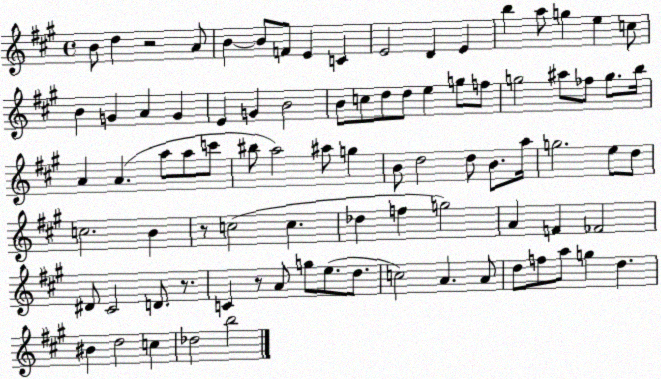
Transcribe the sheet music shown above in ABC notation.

X:1
T:
M:C
L:1/8
K:A
B d2 z4 A | B2- B =F E2 =C2 | E4 D2 E2 | b2 a =g2 e2 =c |
B2 =G2 A2 =G2 | E2 =G2 B4 | B =c d d e2 =g =f | =g4 ^a _f =g3/2 b/2 |
A2 (A3 a a =c' | ^b a4) ^a =g2 | B d4 d B3/2 a/2 | =g6 e d |
=c6 B2 | z (=c4 =c3 | _d2 =f2 =g4) | A2 =F2 _F4 |
^D C4 =D3/2 z3/2 | =C2 z A =g (e3/2 d3/2 | =c4) A3 A | d =f a =g2 d3 |
^B2 d4 =c2 | _d4 b4 |]